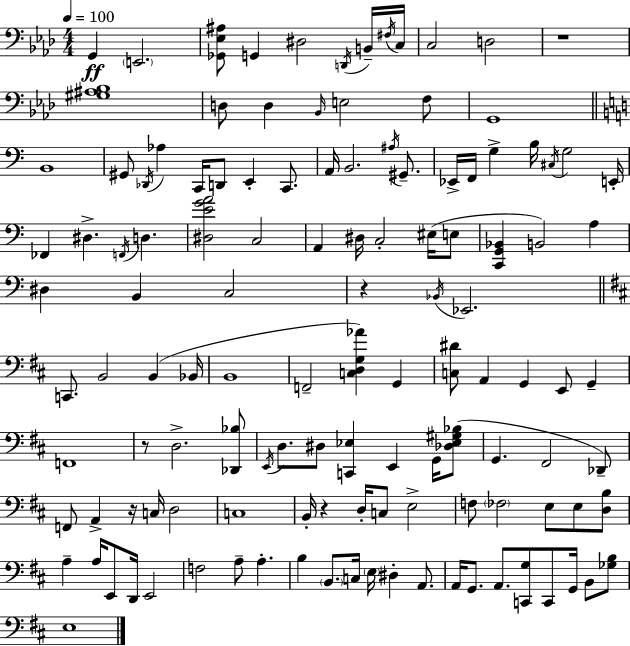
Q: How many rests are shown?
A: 5